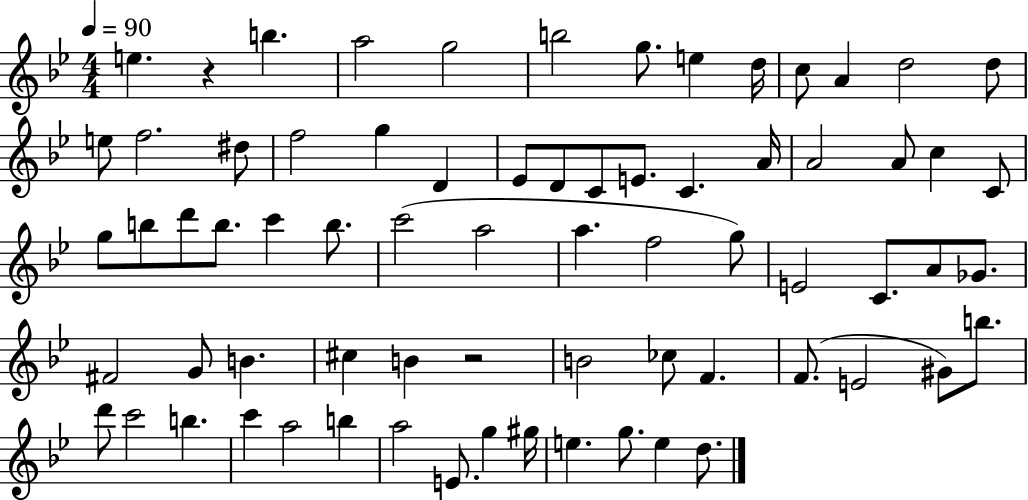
E5/q. R/q B5/q. A5/h G5/h B5/h G5/e. E5/q D5/s C5/e A4/q D5/h D5/e E5/e F5/h. D#5/e F5/h G5/q D4/q Eb4/e D4/e C4/e E4/e. C4/q. A4/s A4/h A4/e C5/q C4/e G5/e B5/e D6/e B5/e. C6/q B5/e. C6/h A5/h A5/q. F5/h G5/e E4/h C4/e. A4/e Gb4/e. F#4/h G4/e B4/q. C#5/q B4/q R/h B4/h Cb5/e F4/q. F4/e. E4/h G#4/e B5/e. D6/e C6/h B5/q. C6/q A5/h B5/q A5/h E4/e. G5/q G#5/s E5/q. G5/e. E5/q D5/e.